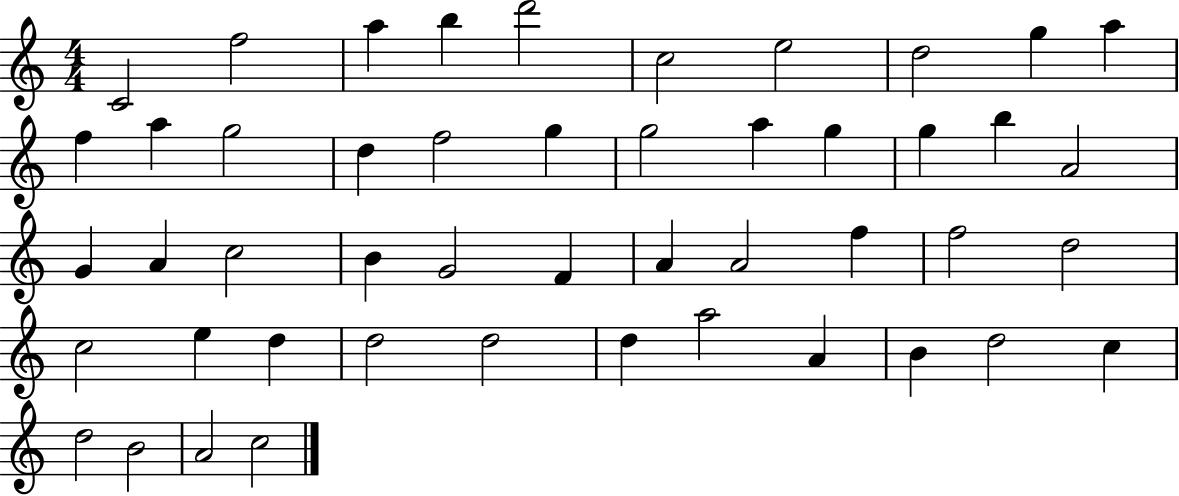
C4/h F5/h A5/q B5/q D6/h C5/h E5/h D5/h G5/q A5/q F5/q A5/q G5/h D5/q F5/h G5/q G5/h A5/q G5/q G5/q B5/q A4/h G4/q A4/q C5/h B4/q G4/h F4/q A4/q A4/h F5/q F5/h D5/h C5/h E5/q D5/q D5/h D5/h D5/q A5/h A4/q B4/q D5/h C5/q D5/h B4/h A4/h C5/h